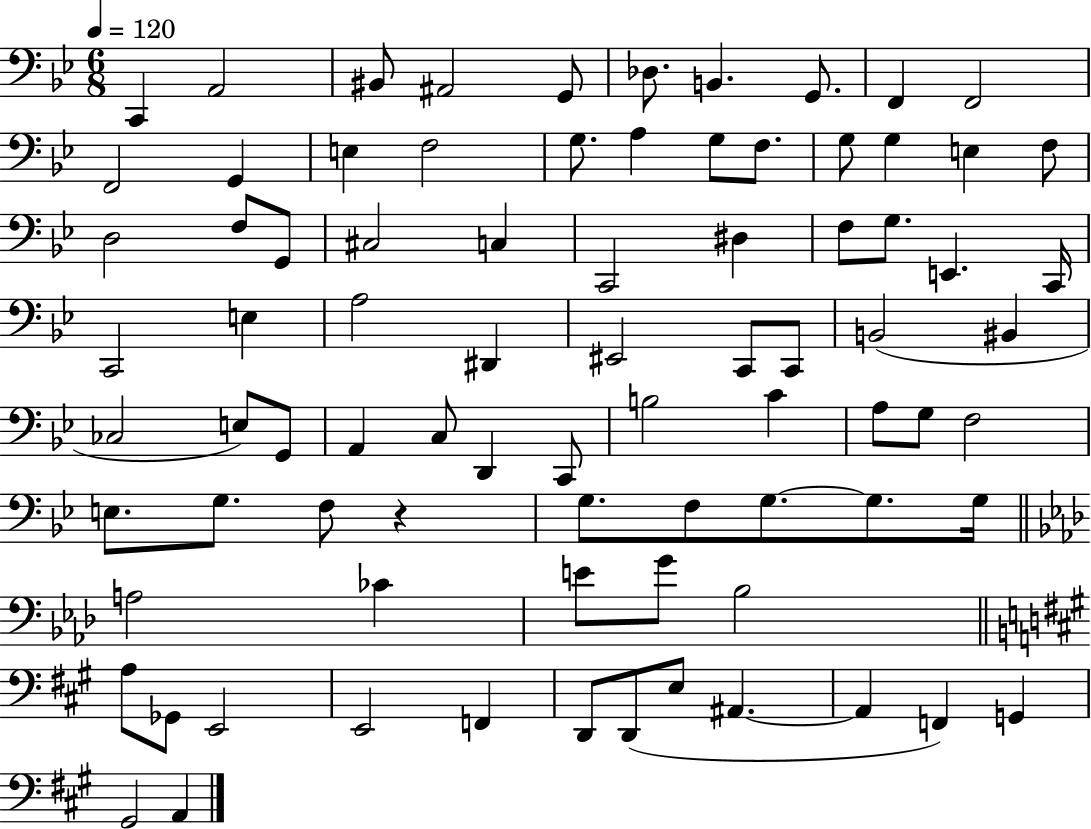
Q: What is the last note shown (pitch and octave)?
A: A2